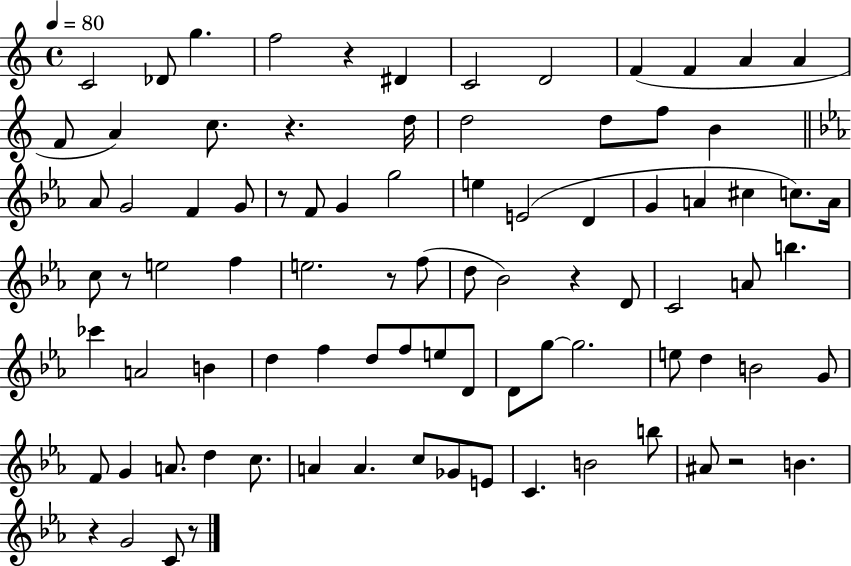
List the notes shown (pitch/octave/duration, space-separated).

C4/h Db4/e G5/q. F5/h R/q D#4/q C4/h D4/h F4/q F4/q A4/q A4/q F4/e A4/q C5/e. R/q. D5/s D5/h D5/e F5/e B4/q Ab4/e G4/h F4/q G4/e R/e F4/e G4/q G5/h E5/q E4/h D4/q G4/q A4/q C#5/q C5/e. A4/s C5/e R/e E5/h F5/q E5/h. R/e F5/e D5/e Bb4/h R/q D4/e C4/h A4/e B5/q. Cb6/q A4/h B4/q D5/q F5/q D5/e F5/e E5/e D4/e D4/e G5/e G5/h. E5/e D5/q B4/h G4/e F4/e G4/q A4/e. D5/q C5/e. A4/q A4/q. C5/e Gb4/e E4/e C4/q. B4/h B5/e A#4/e R/h B4/q. R/q G4/h C4/e R/e